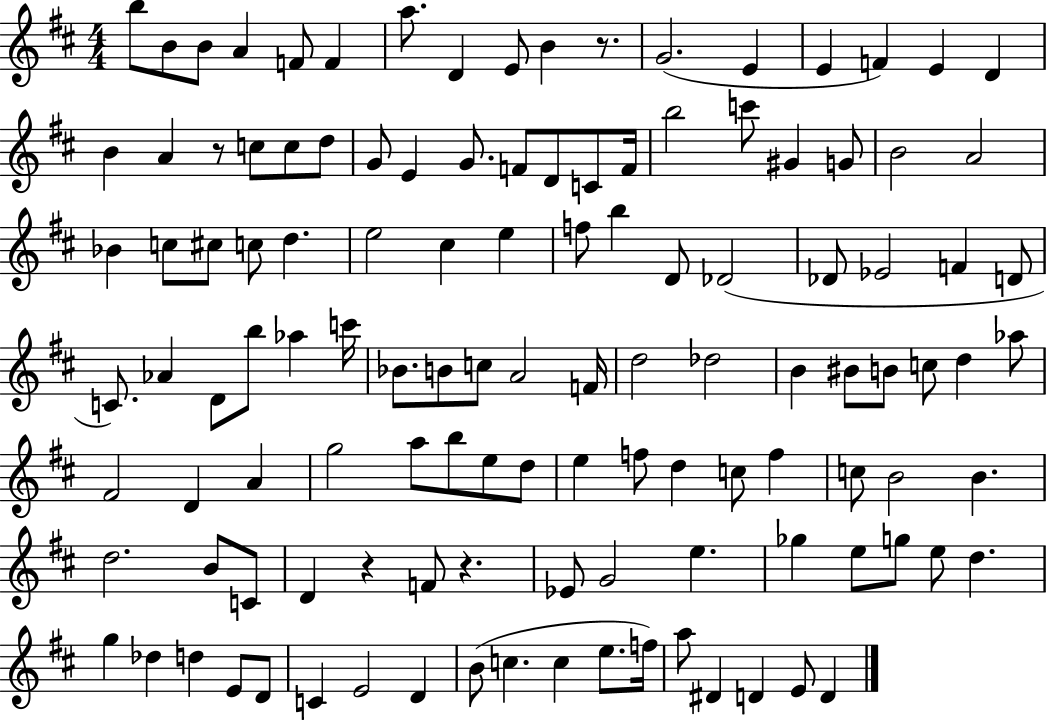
B5/e B4/e B4/e A4/q F4/e F4/q A5/e. D4/q E4/e B4/q R/e. G4/h. E4/q E4/q F4/q E4/q D4/q B4/q A4/q R/e C5/e C5/e D5/e G4/e E4/q G4/e. F4/e D4/e C4/e F4/s B5/h C6/e G#4/q G4/e B4/h A4/h Bb4/q C5/e C#5/e C5/e D5/q. E5/h C#5/q E5/q F5/e B5/q D4/e Db4/h Db4/e Eb4/h F4/q D4/e C4/e. Ab4/q D4/e B5/e Ab5/q C6/s Bb4/e. B4/e C5/e A4/h F4/s D5/h Db5/h B4/q B#4/e B4/e C5/e D5/q Ab5/e F#4/h D4/q A4/q G5/h A5/e B5/e E5/e D5/e E5/q F5/e D5/q C5/e F5/q C5/e B4/h B4/q. D5/h. B4/e C4/e D4/q R/q F4/e R/q. Eb4/e G4/h E5/q. Gb5/q E5/e G5/e E5/e D5/q. G5/q Db5/q D5/q E4/e D4/e C4/q E4/h D4/q B4/e C5/q. C5/q E5/e. F5/s A5/e D#4/q D4/q E4/e D4/q